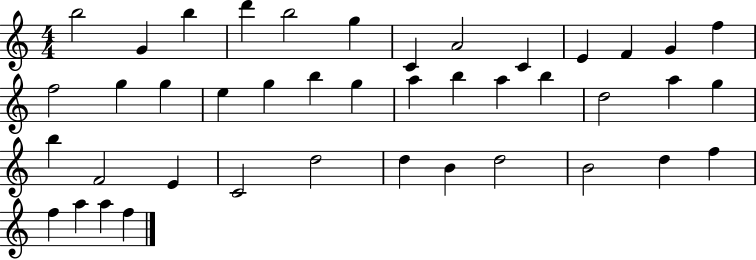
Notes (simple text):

B5/h G4/q B5/q D6/q B5/h G5/q C4/q A4/h C4/q E4/q F4/q G4/q F5/q F5/h G5/q G5/q E5/q G5/q B5/q G5/q A5/q B5/q A5/q B5/q D5/h A5/q G5/q B5/q F4/h E4/q C4/h D5/h D5/q B4/q D5/h B4/h D5/q F5/q F5/q A5/q A5/q F5/q